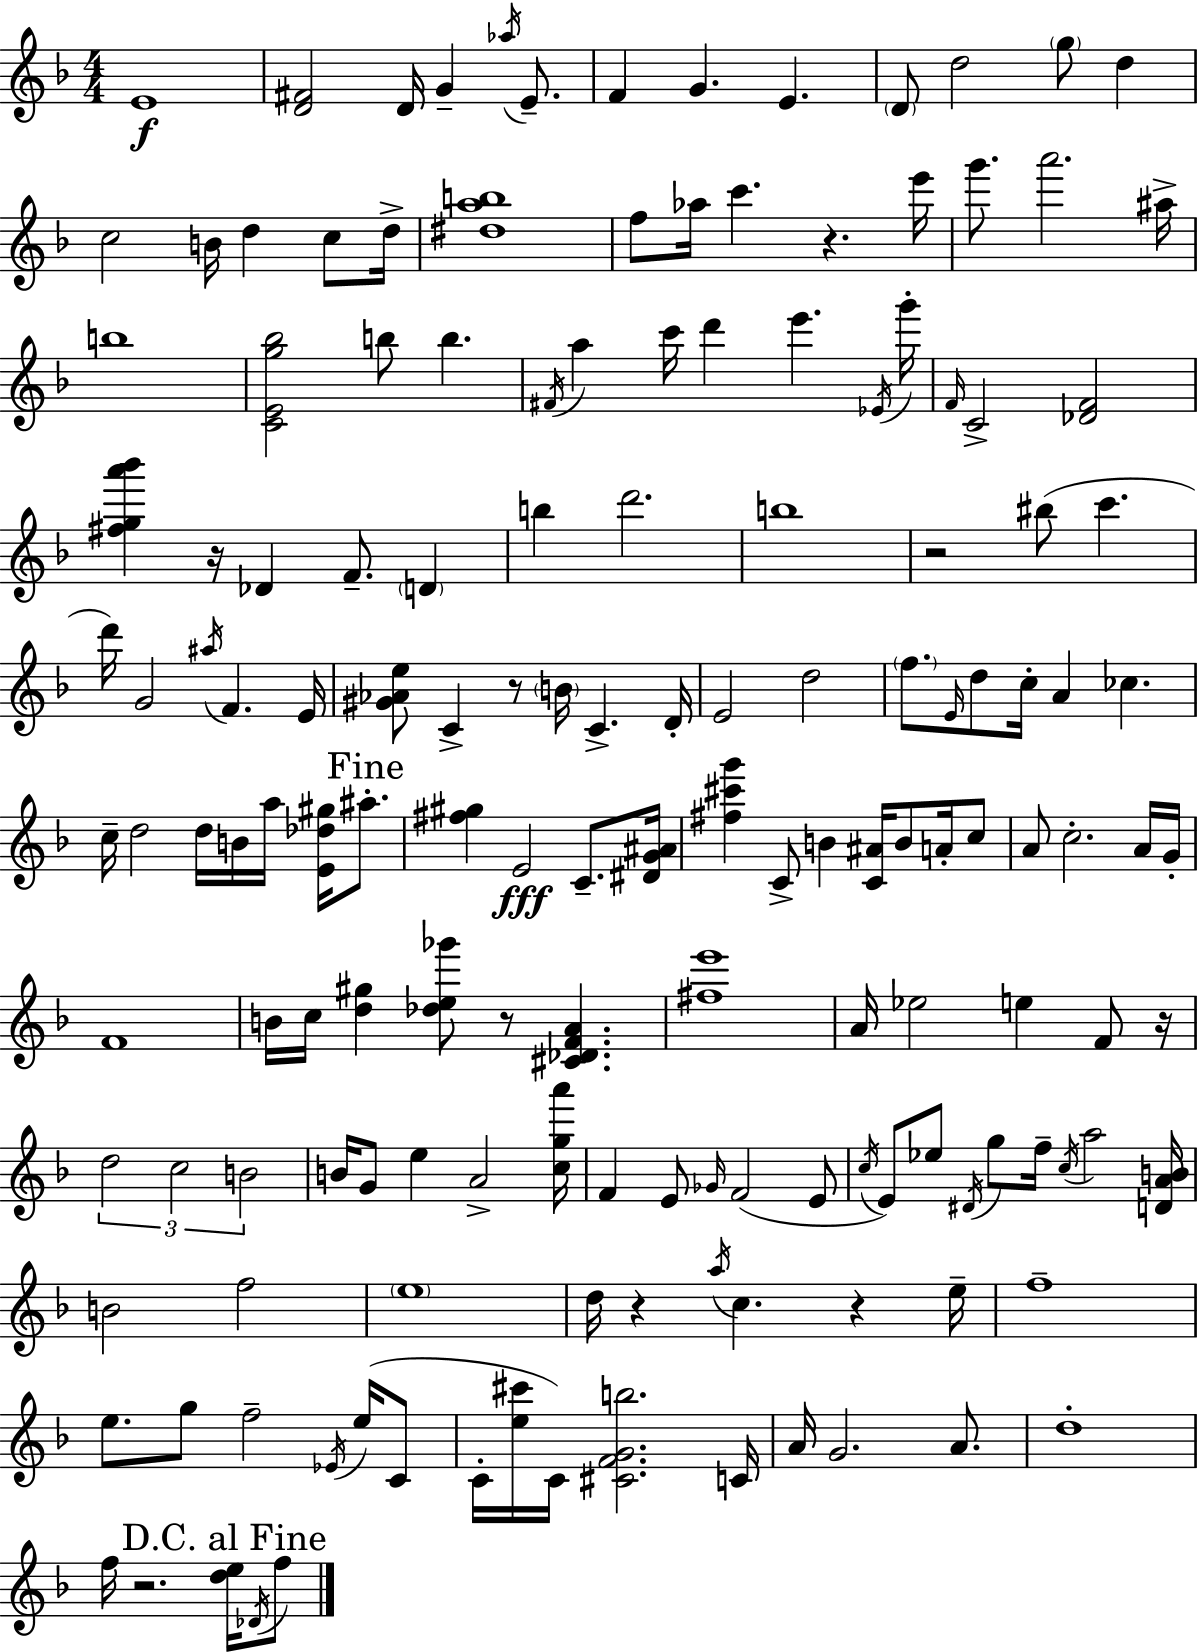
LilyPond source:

{
  \clef treble
  \numericTimeSignature
  \time 4/4
  \key d \minor
  e'1\f | <d' fis'>2 d'16 g'4-- \acciaccatura { aes''16 } e'8.-- | f'4 g'4. e'4. | \parenthesize d'8 d''2 \parenthesize g''8 d''4 | \break c''2 b'16 d''4 c''8 d''16-> | <dis'' a'' b''>1 | f''8 aes''16 c'''4. r4. e'''16 | g'''8. a'''2. ais''16-> | \break b''1 | <c' e' g'' bes''>2 b''8 b''4. | \acciaccatura { fis'16 } a''4 c'''16 d'''4 e'''4. \acciaccatura { ees'16 } g'''16-. | \grace { f'16 } c'2-> <des' f'>2 | \break <fis'' g'' a''' bes'''>4 r16 des'4 f'8.-- \parenthesize d'4 | b''4 d'''2. | b''1 | r2 bis''8( c'''4. | \break d'''16) g'2 \acciaccatura { ais''16 } f'4. e'16 | <gis' aes' e''>8 c'4-> r8 \parenthesize b'16 c'4.-> d'16-. | e'2 d''2 | \parenthesize f''8. \grace { e'16 } d''8 c''16-. a'4 ces''4. | \break c''16-- d''2 d''16 b'16 a''16 <e' des'' gis''>16 ais''8.-. | \once \override Score.RehearsalMark.break-visibility = #begin-of-line-invisible \once \override Score.RehearsalMark.self-alignment-X = #RIGHT \mark "Fine" <fis'' gis''>4 e'2\fff c'8.-- <dis' g' ais'>16 | <fis'' cis''' g'''>4 c'8-> b'4 <c' ais'>16 b'8 a'16-. c''8 | a'8 c''2.-. a'16 g'16-. | \break f'1 | b'16 c''16 <d'' gis''>4 <des'' e'' ges'''>8 r8 <cis' des' f' a'>4. | <fis'' e'''>1 | a'16 ees''2 e''4 f'8 r16 | \break \tuplet 3/2 { d''2 c''2 b'2 } | b'16 g'8 e''4 a'2-> <c'' g'' a'''>16 | f'4 e'8 \grace { ges'16 } f'2( e'8 | \acciaccatura { c''16 } e'8) ees''8 \acciaccatura { dis'16 } g''8 f''16-- \acciaccatura { c''16 } a''2 <d' a' b'>16 | \break b'2 f''2 | \parenthesize e''1 | d''16 r4 \acciaccatura { a''16 } c''4. r4 e''16-- | f''1-- | \break e''8. g''8 f''2-- \acciaccatura { ees'16 }( e''16 c'8 | c'16-. <e'' cis'''>16 c'16) <cis' f' g' b''>2. c'16 | a'16 g'2. a'8. | d''1-. | \break f''16 r2. <d'' e''>16 \acciaccatura { des'16 } f''8 | \once \override Score.RehearsalMark.break-visibility = #begin-of-line-invisible \once \override Score.RehearsalMark.self-alignment-X = #RIGHT \mark "D.C. al Fine" \bar "|."
}